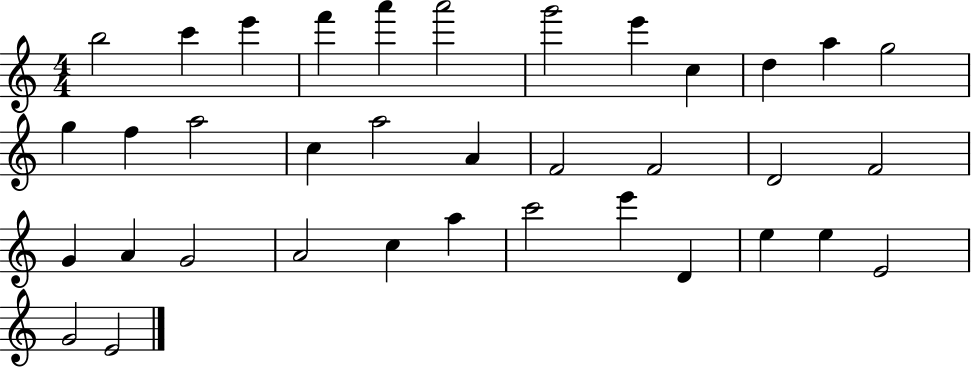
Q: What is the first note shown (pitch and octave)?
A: B5